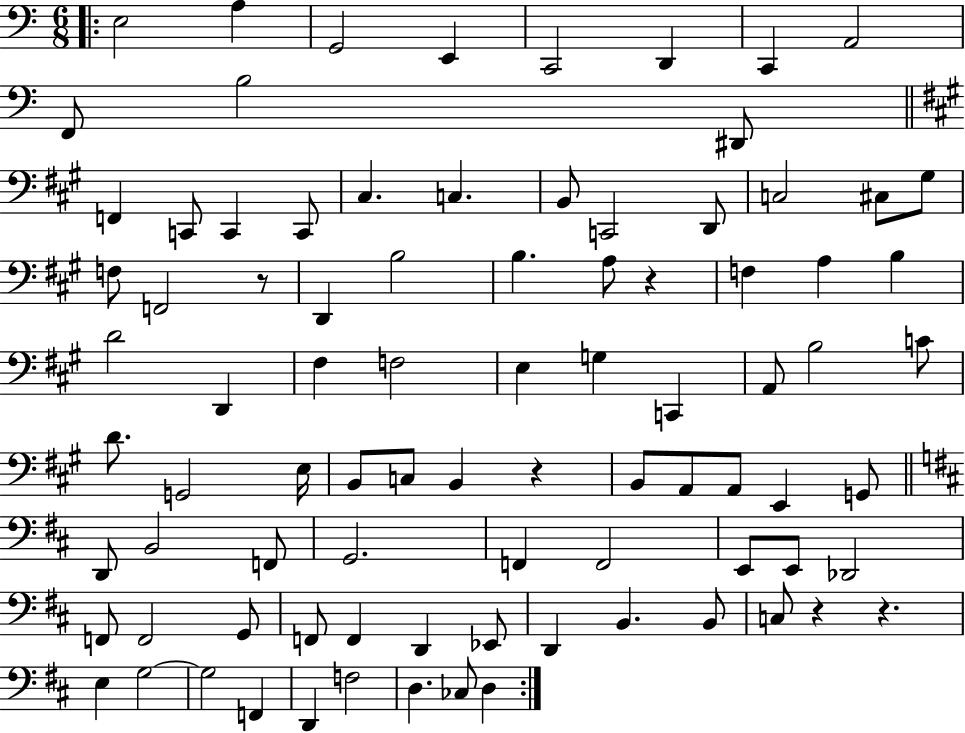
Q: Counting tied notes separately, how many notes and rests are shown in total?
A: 87